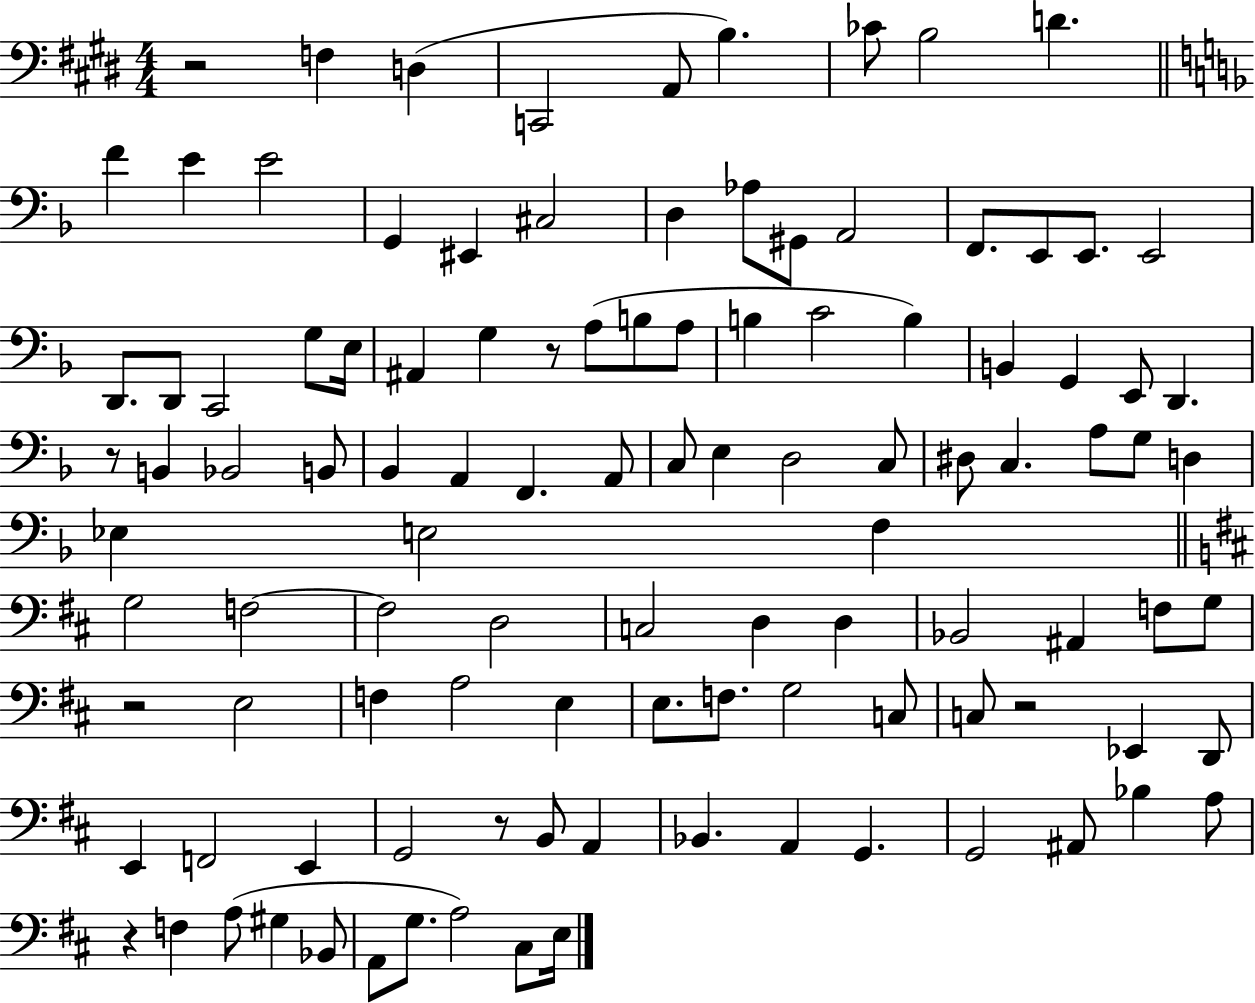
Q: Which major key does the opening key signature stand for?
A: E major